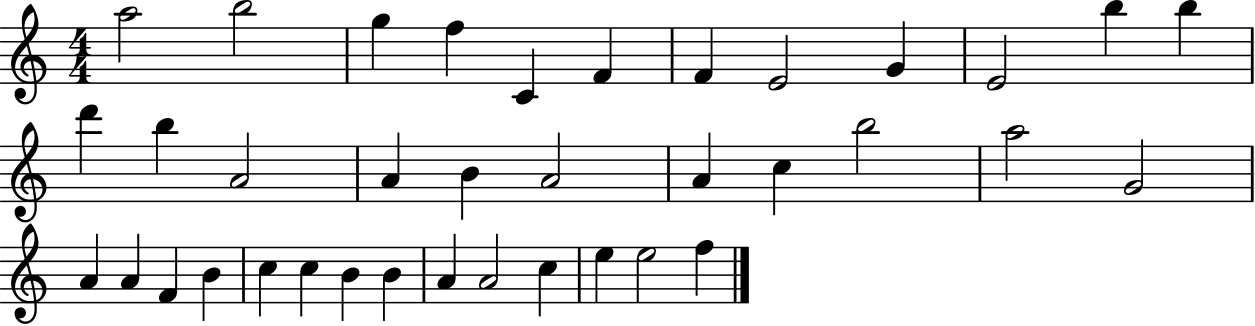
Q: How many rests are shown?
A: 0